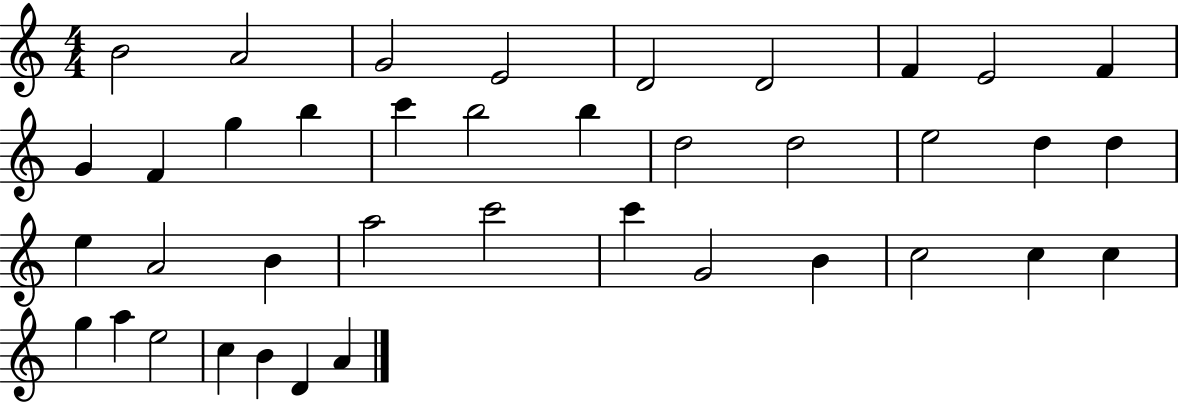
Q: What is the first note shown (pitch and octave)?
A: B4